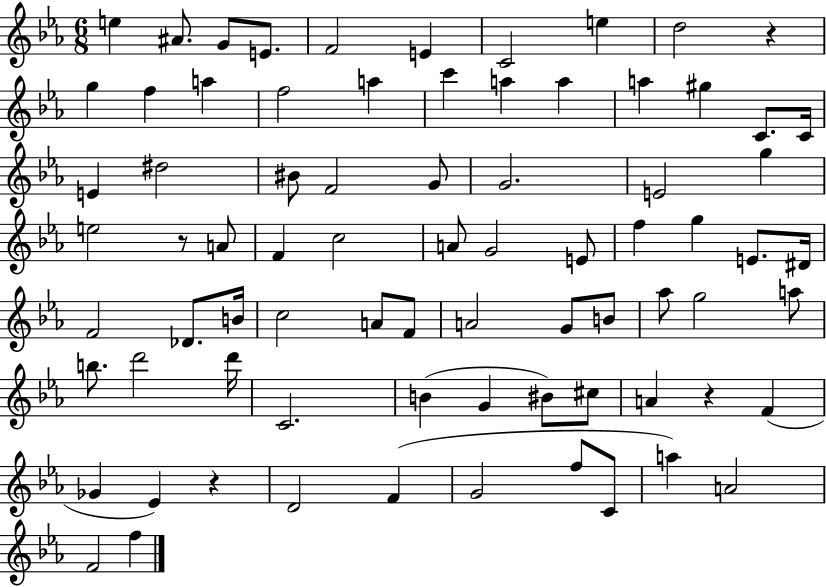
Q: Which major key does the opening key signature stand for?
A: Eb major